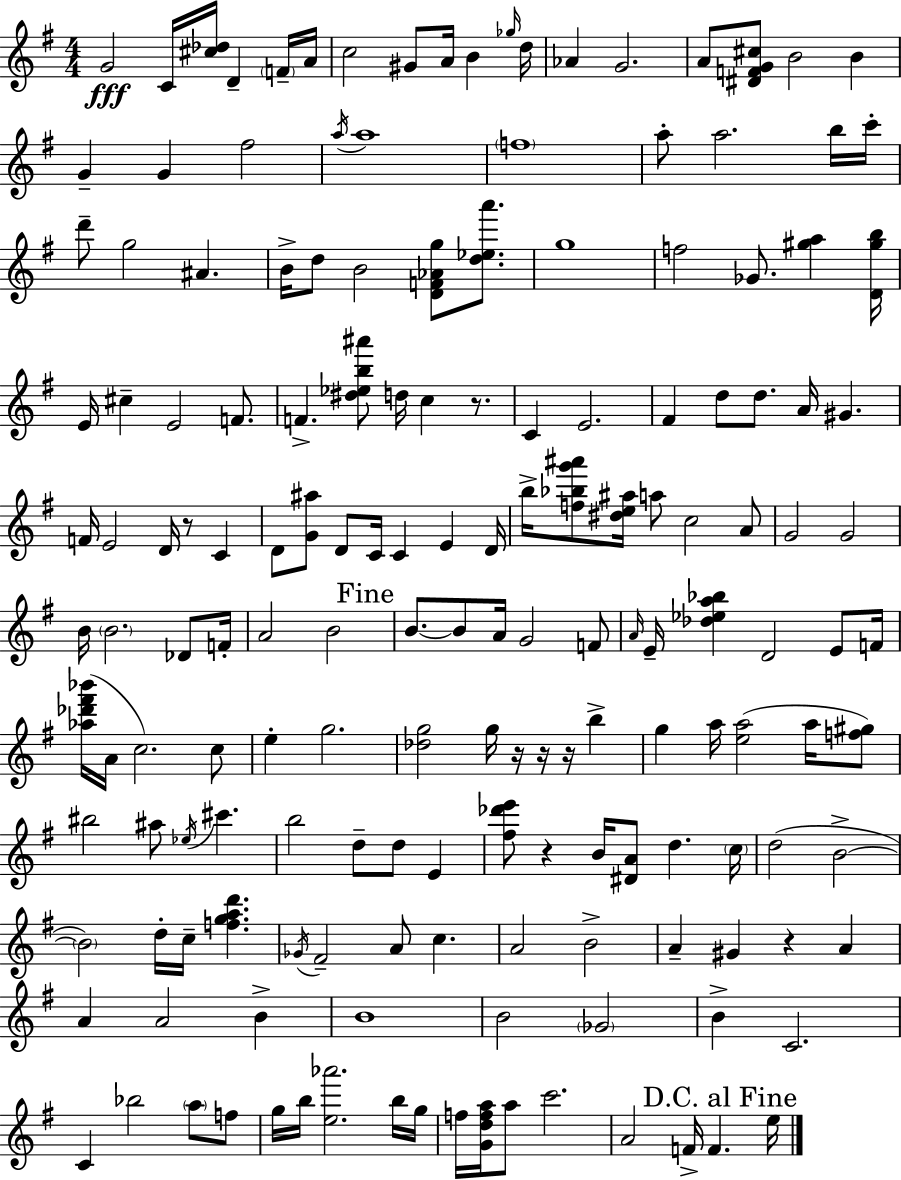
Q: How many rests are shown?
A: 7